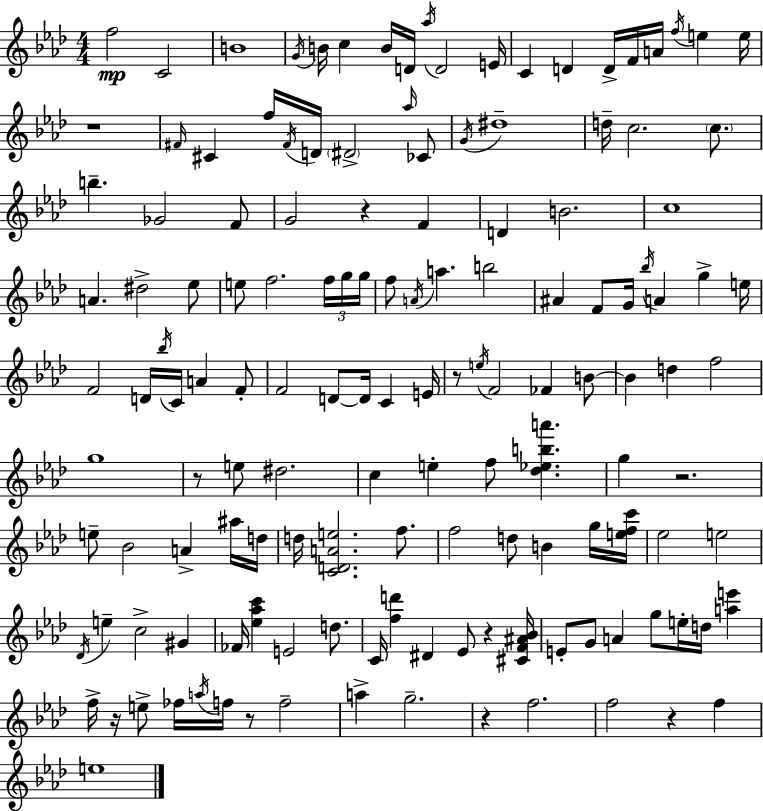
F5/h C4/h B4/w {G4/s} B4/s C5/q B4/s D4/s {Ab5/s} D4/h E4/s C4/q D4/q D4/s F4/s A4/s {F5/s} E5/q E5/s R/w {F#4/s} C#4/q F5/s {F#4/s} D4/s D#4/h {Ab5/s} Cb4/e {G4/s} D#5/w D5/s C5/h. C5/e. B5/q. Gb4/h F4/e G4/h R/q F4/q D4/q B4/h. C5/w A4/q. D#5/h Eb5/e E5/e F5/h. 3(F5/s G5/s G5/s) F5/e {A4/s} A5/q. B5/h A#4/q F4/e G4/s {Bb5/s} A4/q G5/q E5/s F4/h D4/s {Bb5/s} C4/s A4/q F4/e F4/h D4/e D4/s C4/q E4/s R/e {E5/s} F4/h Fb4/q B4/e B4/q D5/q F5/h G5/w R/e E5/e D#5/h. C5/q E5/q F5/e [Db5,Eb5,B5,A6]/q. G5/q R/h. E5/e Bb4/h A4/q A#5/s D5/s D5/s [C4,D4,A4,E5]/h. F5/e. F5/h D5/e B4/q G5/s [E5,F5,C6]/s Eb5/h E5/h {Db4/s} E5/q C5/h G#4/q Fb4/s [Eb5,Ab5,C6]/q E4/h D5/e. C4/s [F5,D6]/q D#4/q Eb4/e R/q [C#4,F4,A#4,Bb4]/s E4/e G4/e A4/q G5/e E5/s D5/s [A5,E6]/q F5/s R/s E5/e Fb5/s {A5/s} F5/s R/e F5/h A5/q G5/h. R/q F5/h. F5/h R/q F5/q E5/w